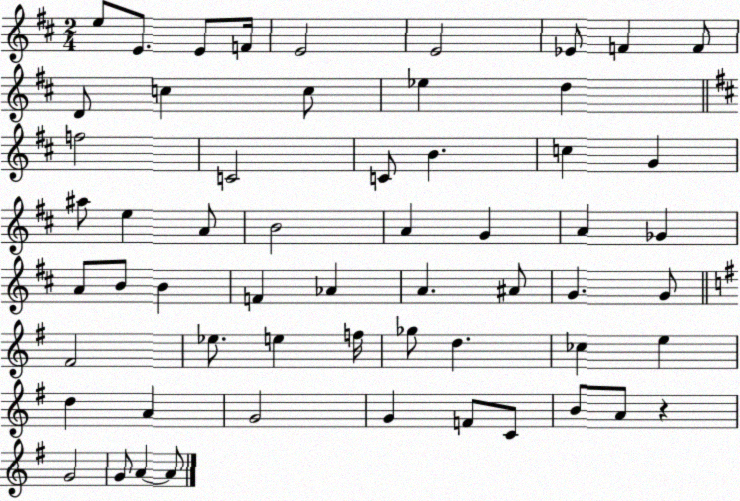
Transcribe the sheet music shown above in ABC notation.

X:1
T:
M:2/4
L:1/8
K:D
e E3/2 E =F/2 | E4 | E4 | _E =F2 =F |
D =c2 =c | _e2 d2 ||
K:D
=f4 | =C4 | =C B3 | =c2 G2 |
^a e2 =A | B4 | A2 G2 | A2 _G2 |
A B B2 | =F2 _A2 | A3 ^A | G3 G ||
K:G
F4 | _e3/2 =e2 =f/2 | _g d3 | _c2 e2 |
d2 A2 | G4 | G2 =F C | B A z2 |
G4 | G A2- A |]